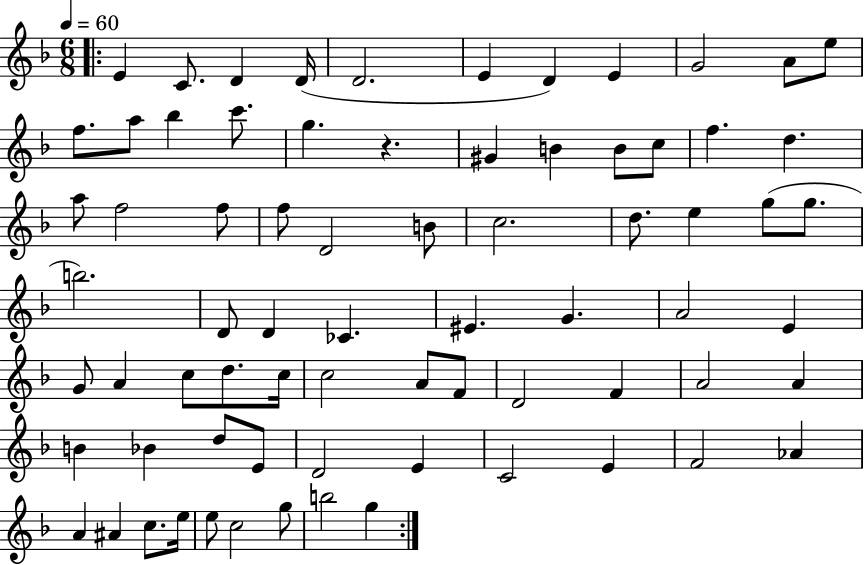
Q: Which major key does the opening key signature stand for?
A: F major